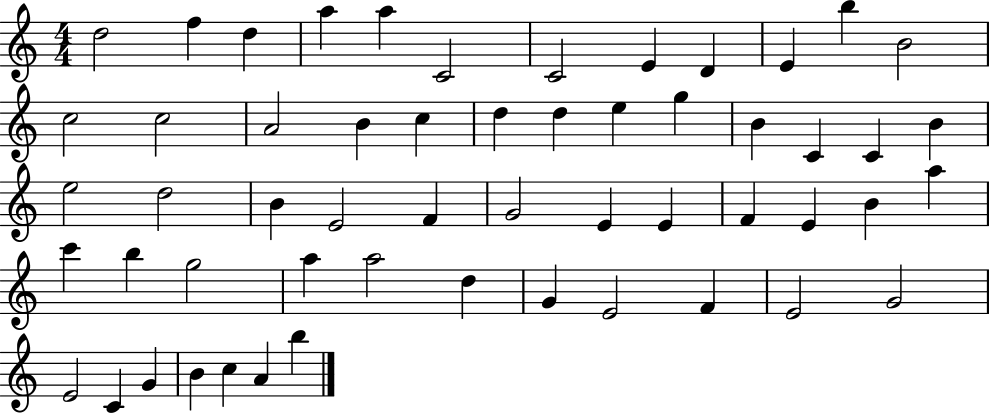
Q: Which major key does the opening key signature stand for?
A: C major